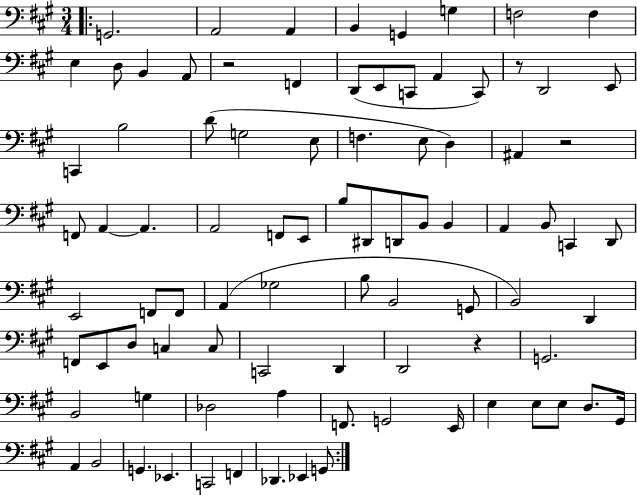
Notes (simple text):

G2/h. A2/h A2/q B2/q G2/q G3/q F3/h F3/q E3/q D3/e B2/q A2/e R/h F2/q D2/e E2/e C2/e A2/q C2/e R/e D2/h E2/e C2/q B3/h D4/e G3/h E3/e F3/q. E3/e D3/q A#2/q R/h F2/e A2/q A2/q. A2/h F2/e E2/e B3/e D#2/e D2/e B2/e B2/q A2/q B2/e C2/q D2/e E2/h F2/e F2/e A2/q Gb3/h B3/e B2/h G2/e B2/h D2/q F2/e E2/e D3/e C3/q C3/e C2/h D2/q D2/h R/q G2/h. B2/h G3/q Db3/h A3/q F2/e. G2/h E2/s E3/q E3/e E3/e D3/e. G#2/s A2/q B2/h G2/q. Eb2/q. C2/h F2/q Db2/q. Eb2/q G2/e